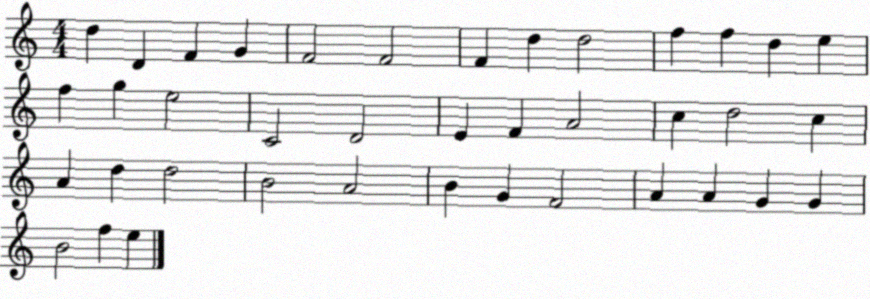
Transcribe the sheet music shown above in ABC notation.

X:1
T:
M:4/4
L:1/8
K:C
d2 D2 F2 G2 | F4 F4 | F2 d2 d4 | f2 f2 d2 e2 |
f2 g2 e4 | C4 D4 | E2 F2 A4 | c2 d4 c2 |
A2 d2 d4 | B4 A4 | B2 G2 F4 | A2 A2 G2 G2 |
B4 f2 e2 |]